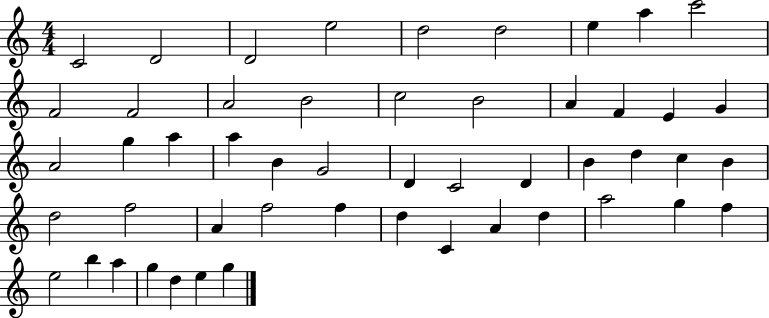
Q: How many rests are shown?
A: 0